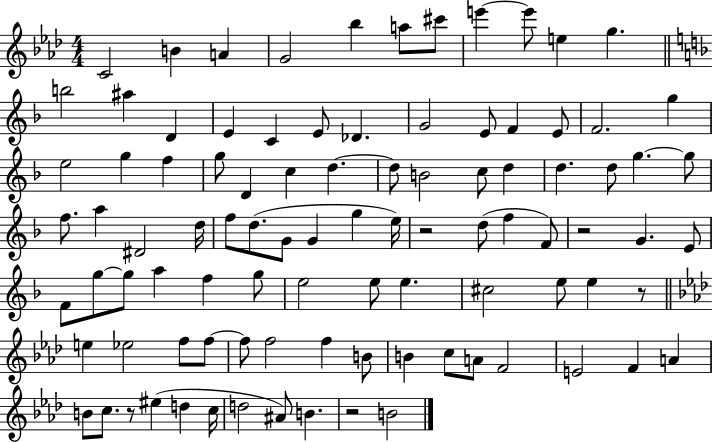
X:1
T:
M:4/4
L:1/8
K:Ab
C4 =B2 =A2 | G4 b2 =a ^c' | =e'2- =e' =e2 g3 ||
K:F
=b4 ^a2 D2 | E2 C2 E _D3 | G4 E F2 E | F6 g2 |
e4 g2 f2 | g D2 c2 d3- | d =B4 c d2 | d3 d g3- g |
f3/2 a2 ^D4 =d/2 | f (d3/2 G G2 g2 e/2) | z4 (d f2 F) | z4 G3 E |
F g- g a2 f2 g | e4 e e3 | ^c4 e e2 z ||
K:Fm
=e2 _e4 f f- | f f4 f2 =B | =B2 c =A F4 | =E4 F2 =A2 |
=B c3/2 z (^e2 =d2 c/2 | =d4 ^A) =B3 | z4 =B4 |]